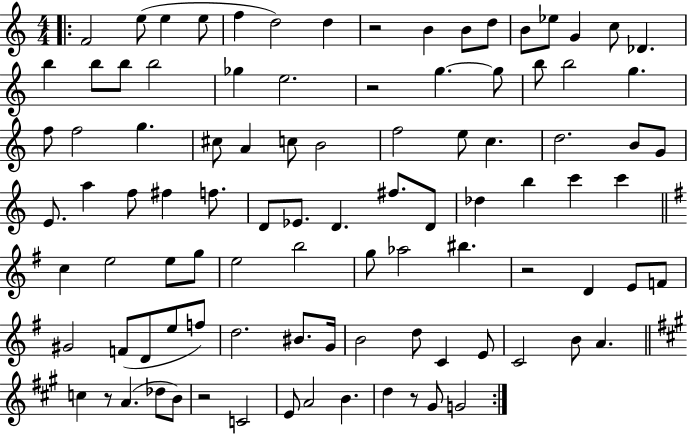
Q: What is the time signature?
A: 4/4